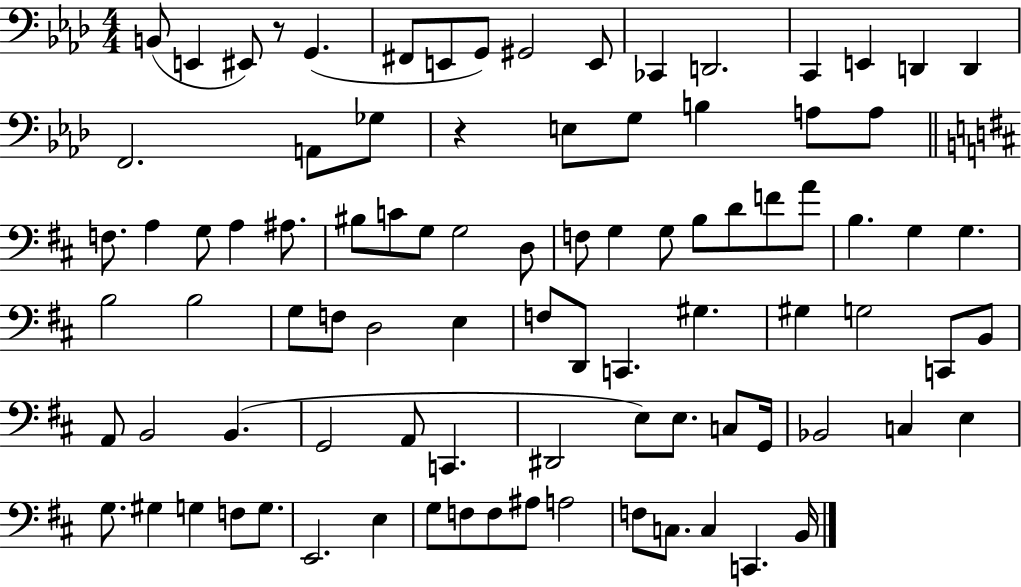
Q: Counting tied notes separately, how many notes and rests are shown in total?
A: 90